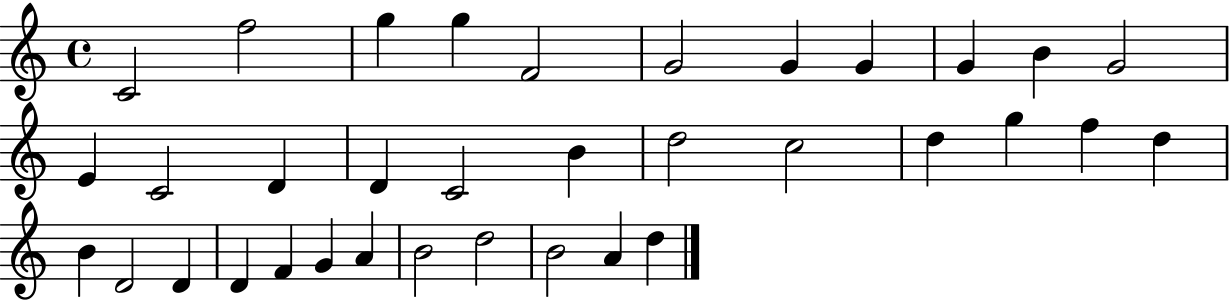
{
  \clef treble
  \time 4/4
  \defaultTimeSignature
  \key c \major
  c'2 f''2 | g''4 g''4 f'2 | g'2 g'4 g'4 | g'4 b'4 g'2 | \break e'4 c'2 d'4 | d'4 c'2 b'4 | d''2 c''2 | d''4 g''4 f''4 d''4 | \break b'4 d'2 d'4 | d'4 f'4 g'4 a'4 | b'2 d''2 | b'2 a'4 d''4 | \break \bar "|."
}